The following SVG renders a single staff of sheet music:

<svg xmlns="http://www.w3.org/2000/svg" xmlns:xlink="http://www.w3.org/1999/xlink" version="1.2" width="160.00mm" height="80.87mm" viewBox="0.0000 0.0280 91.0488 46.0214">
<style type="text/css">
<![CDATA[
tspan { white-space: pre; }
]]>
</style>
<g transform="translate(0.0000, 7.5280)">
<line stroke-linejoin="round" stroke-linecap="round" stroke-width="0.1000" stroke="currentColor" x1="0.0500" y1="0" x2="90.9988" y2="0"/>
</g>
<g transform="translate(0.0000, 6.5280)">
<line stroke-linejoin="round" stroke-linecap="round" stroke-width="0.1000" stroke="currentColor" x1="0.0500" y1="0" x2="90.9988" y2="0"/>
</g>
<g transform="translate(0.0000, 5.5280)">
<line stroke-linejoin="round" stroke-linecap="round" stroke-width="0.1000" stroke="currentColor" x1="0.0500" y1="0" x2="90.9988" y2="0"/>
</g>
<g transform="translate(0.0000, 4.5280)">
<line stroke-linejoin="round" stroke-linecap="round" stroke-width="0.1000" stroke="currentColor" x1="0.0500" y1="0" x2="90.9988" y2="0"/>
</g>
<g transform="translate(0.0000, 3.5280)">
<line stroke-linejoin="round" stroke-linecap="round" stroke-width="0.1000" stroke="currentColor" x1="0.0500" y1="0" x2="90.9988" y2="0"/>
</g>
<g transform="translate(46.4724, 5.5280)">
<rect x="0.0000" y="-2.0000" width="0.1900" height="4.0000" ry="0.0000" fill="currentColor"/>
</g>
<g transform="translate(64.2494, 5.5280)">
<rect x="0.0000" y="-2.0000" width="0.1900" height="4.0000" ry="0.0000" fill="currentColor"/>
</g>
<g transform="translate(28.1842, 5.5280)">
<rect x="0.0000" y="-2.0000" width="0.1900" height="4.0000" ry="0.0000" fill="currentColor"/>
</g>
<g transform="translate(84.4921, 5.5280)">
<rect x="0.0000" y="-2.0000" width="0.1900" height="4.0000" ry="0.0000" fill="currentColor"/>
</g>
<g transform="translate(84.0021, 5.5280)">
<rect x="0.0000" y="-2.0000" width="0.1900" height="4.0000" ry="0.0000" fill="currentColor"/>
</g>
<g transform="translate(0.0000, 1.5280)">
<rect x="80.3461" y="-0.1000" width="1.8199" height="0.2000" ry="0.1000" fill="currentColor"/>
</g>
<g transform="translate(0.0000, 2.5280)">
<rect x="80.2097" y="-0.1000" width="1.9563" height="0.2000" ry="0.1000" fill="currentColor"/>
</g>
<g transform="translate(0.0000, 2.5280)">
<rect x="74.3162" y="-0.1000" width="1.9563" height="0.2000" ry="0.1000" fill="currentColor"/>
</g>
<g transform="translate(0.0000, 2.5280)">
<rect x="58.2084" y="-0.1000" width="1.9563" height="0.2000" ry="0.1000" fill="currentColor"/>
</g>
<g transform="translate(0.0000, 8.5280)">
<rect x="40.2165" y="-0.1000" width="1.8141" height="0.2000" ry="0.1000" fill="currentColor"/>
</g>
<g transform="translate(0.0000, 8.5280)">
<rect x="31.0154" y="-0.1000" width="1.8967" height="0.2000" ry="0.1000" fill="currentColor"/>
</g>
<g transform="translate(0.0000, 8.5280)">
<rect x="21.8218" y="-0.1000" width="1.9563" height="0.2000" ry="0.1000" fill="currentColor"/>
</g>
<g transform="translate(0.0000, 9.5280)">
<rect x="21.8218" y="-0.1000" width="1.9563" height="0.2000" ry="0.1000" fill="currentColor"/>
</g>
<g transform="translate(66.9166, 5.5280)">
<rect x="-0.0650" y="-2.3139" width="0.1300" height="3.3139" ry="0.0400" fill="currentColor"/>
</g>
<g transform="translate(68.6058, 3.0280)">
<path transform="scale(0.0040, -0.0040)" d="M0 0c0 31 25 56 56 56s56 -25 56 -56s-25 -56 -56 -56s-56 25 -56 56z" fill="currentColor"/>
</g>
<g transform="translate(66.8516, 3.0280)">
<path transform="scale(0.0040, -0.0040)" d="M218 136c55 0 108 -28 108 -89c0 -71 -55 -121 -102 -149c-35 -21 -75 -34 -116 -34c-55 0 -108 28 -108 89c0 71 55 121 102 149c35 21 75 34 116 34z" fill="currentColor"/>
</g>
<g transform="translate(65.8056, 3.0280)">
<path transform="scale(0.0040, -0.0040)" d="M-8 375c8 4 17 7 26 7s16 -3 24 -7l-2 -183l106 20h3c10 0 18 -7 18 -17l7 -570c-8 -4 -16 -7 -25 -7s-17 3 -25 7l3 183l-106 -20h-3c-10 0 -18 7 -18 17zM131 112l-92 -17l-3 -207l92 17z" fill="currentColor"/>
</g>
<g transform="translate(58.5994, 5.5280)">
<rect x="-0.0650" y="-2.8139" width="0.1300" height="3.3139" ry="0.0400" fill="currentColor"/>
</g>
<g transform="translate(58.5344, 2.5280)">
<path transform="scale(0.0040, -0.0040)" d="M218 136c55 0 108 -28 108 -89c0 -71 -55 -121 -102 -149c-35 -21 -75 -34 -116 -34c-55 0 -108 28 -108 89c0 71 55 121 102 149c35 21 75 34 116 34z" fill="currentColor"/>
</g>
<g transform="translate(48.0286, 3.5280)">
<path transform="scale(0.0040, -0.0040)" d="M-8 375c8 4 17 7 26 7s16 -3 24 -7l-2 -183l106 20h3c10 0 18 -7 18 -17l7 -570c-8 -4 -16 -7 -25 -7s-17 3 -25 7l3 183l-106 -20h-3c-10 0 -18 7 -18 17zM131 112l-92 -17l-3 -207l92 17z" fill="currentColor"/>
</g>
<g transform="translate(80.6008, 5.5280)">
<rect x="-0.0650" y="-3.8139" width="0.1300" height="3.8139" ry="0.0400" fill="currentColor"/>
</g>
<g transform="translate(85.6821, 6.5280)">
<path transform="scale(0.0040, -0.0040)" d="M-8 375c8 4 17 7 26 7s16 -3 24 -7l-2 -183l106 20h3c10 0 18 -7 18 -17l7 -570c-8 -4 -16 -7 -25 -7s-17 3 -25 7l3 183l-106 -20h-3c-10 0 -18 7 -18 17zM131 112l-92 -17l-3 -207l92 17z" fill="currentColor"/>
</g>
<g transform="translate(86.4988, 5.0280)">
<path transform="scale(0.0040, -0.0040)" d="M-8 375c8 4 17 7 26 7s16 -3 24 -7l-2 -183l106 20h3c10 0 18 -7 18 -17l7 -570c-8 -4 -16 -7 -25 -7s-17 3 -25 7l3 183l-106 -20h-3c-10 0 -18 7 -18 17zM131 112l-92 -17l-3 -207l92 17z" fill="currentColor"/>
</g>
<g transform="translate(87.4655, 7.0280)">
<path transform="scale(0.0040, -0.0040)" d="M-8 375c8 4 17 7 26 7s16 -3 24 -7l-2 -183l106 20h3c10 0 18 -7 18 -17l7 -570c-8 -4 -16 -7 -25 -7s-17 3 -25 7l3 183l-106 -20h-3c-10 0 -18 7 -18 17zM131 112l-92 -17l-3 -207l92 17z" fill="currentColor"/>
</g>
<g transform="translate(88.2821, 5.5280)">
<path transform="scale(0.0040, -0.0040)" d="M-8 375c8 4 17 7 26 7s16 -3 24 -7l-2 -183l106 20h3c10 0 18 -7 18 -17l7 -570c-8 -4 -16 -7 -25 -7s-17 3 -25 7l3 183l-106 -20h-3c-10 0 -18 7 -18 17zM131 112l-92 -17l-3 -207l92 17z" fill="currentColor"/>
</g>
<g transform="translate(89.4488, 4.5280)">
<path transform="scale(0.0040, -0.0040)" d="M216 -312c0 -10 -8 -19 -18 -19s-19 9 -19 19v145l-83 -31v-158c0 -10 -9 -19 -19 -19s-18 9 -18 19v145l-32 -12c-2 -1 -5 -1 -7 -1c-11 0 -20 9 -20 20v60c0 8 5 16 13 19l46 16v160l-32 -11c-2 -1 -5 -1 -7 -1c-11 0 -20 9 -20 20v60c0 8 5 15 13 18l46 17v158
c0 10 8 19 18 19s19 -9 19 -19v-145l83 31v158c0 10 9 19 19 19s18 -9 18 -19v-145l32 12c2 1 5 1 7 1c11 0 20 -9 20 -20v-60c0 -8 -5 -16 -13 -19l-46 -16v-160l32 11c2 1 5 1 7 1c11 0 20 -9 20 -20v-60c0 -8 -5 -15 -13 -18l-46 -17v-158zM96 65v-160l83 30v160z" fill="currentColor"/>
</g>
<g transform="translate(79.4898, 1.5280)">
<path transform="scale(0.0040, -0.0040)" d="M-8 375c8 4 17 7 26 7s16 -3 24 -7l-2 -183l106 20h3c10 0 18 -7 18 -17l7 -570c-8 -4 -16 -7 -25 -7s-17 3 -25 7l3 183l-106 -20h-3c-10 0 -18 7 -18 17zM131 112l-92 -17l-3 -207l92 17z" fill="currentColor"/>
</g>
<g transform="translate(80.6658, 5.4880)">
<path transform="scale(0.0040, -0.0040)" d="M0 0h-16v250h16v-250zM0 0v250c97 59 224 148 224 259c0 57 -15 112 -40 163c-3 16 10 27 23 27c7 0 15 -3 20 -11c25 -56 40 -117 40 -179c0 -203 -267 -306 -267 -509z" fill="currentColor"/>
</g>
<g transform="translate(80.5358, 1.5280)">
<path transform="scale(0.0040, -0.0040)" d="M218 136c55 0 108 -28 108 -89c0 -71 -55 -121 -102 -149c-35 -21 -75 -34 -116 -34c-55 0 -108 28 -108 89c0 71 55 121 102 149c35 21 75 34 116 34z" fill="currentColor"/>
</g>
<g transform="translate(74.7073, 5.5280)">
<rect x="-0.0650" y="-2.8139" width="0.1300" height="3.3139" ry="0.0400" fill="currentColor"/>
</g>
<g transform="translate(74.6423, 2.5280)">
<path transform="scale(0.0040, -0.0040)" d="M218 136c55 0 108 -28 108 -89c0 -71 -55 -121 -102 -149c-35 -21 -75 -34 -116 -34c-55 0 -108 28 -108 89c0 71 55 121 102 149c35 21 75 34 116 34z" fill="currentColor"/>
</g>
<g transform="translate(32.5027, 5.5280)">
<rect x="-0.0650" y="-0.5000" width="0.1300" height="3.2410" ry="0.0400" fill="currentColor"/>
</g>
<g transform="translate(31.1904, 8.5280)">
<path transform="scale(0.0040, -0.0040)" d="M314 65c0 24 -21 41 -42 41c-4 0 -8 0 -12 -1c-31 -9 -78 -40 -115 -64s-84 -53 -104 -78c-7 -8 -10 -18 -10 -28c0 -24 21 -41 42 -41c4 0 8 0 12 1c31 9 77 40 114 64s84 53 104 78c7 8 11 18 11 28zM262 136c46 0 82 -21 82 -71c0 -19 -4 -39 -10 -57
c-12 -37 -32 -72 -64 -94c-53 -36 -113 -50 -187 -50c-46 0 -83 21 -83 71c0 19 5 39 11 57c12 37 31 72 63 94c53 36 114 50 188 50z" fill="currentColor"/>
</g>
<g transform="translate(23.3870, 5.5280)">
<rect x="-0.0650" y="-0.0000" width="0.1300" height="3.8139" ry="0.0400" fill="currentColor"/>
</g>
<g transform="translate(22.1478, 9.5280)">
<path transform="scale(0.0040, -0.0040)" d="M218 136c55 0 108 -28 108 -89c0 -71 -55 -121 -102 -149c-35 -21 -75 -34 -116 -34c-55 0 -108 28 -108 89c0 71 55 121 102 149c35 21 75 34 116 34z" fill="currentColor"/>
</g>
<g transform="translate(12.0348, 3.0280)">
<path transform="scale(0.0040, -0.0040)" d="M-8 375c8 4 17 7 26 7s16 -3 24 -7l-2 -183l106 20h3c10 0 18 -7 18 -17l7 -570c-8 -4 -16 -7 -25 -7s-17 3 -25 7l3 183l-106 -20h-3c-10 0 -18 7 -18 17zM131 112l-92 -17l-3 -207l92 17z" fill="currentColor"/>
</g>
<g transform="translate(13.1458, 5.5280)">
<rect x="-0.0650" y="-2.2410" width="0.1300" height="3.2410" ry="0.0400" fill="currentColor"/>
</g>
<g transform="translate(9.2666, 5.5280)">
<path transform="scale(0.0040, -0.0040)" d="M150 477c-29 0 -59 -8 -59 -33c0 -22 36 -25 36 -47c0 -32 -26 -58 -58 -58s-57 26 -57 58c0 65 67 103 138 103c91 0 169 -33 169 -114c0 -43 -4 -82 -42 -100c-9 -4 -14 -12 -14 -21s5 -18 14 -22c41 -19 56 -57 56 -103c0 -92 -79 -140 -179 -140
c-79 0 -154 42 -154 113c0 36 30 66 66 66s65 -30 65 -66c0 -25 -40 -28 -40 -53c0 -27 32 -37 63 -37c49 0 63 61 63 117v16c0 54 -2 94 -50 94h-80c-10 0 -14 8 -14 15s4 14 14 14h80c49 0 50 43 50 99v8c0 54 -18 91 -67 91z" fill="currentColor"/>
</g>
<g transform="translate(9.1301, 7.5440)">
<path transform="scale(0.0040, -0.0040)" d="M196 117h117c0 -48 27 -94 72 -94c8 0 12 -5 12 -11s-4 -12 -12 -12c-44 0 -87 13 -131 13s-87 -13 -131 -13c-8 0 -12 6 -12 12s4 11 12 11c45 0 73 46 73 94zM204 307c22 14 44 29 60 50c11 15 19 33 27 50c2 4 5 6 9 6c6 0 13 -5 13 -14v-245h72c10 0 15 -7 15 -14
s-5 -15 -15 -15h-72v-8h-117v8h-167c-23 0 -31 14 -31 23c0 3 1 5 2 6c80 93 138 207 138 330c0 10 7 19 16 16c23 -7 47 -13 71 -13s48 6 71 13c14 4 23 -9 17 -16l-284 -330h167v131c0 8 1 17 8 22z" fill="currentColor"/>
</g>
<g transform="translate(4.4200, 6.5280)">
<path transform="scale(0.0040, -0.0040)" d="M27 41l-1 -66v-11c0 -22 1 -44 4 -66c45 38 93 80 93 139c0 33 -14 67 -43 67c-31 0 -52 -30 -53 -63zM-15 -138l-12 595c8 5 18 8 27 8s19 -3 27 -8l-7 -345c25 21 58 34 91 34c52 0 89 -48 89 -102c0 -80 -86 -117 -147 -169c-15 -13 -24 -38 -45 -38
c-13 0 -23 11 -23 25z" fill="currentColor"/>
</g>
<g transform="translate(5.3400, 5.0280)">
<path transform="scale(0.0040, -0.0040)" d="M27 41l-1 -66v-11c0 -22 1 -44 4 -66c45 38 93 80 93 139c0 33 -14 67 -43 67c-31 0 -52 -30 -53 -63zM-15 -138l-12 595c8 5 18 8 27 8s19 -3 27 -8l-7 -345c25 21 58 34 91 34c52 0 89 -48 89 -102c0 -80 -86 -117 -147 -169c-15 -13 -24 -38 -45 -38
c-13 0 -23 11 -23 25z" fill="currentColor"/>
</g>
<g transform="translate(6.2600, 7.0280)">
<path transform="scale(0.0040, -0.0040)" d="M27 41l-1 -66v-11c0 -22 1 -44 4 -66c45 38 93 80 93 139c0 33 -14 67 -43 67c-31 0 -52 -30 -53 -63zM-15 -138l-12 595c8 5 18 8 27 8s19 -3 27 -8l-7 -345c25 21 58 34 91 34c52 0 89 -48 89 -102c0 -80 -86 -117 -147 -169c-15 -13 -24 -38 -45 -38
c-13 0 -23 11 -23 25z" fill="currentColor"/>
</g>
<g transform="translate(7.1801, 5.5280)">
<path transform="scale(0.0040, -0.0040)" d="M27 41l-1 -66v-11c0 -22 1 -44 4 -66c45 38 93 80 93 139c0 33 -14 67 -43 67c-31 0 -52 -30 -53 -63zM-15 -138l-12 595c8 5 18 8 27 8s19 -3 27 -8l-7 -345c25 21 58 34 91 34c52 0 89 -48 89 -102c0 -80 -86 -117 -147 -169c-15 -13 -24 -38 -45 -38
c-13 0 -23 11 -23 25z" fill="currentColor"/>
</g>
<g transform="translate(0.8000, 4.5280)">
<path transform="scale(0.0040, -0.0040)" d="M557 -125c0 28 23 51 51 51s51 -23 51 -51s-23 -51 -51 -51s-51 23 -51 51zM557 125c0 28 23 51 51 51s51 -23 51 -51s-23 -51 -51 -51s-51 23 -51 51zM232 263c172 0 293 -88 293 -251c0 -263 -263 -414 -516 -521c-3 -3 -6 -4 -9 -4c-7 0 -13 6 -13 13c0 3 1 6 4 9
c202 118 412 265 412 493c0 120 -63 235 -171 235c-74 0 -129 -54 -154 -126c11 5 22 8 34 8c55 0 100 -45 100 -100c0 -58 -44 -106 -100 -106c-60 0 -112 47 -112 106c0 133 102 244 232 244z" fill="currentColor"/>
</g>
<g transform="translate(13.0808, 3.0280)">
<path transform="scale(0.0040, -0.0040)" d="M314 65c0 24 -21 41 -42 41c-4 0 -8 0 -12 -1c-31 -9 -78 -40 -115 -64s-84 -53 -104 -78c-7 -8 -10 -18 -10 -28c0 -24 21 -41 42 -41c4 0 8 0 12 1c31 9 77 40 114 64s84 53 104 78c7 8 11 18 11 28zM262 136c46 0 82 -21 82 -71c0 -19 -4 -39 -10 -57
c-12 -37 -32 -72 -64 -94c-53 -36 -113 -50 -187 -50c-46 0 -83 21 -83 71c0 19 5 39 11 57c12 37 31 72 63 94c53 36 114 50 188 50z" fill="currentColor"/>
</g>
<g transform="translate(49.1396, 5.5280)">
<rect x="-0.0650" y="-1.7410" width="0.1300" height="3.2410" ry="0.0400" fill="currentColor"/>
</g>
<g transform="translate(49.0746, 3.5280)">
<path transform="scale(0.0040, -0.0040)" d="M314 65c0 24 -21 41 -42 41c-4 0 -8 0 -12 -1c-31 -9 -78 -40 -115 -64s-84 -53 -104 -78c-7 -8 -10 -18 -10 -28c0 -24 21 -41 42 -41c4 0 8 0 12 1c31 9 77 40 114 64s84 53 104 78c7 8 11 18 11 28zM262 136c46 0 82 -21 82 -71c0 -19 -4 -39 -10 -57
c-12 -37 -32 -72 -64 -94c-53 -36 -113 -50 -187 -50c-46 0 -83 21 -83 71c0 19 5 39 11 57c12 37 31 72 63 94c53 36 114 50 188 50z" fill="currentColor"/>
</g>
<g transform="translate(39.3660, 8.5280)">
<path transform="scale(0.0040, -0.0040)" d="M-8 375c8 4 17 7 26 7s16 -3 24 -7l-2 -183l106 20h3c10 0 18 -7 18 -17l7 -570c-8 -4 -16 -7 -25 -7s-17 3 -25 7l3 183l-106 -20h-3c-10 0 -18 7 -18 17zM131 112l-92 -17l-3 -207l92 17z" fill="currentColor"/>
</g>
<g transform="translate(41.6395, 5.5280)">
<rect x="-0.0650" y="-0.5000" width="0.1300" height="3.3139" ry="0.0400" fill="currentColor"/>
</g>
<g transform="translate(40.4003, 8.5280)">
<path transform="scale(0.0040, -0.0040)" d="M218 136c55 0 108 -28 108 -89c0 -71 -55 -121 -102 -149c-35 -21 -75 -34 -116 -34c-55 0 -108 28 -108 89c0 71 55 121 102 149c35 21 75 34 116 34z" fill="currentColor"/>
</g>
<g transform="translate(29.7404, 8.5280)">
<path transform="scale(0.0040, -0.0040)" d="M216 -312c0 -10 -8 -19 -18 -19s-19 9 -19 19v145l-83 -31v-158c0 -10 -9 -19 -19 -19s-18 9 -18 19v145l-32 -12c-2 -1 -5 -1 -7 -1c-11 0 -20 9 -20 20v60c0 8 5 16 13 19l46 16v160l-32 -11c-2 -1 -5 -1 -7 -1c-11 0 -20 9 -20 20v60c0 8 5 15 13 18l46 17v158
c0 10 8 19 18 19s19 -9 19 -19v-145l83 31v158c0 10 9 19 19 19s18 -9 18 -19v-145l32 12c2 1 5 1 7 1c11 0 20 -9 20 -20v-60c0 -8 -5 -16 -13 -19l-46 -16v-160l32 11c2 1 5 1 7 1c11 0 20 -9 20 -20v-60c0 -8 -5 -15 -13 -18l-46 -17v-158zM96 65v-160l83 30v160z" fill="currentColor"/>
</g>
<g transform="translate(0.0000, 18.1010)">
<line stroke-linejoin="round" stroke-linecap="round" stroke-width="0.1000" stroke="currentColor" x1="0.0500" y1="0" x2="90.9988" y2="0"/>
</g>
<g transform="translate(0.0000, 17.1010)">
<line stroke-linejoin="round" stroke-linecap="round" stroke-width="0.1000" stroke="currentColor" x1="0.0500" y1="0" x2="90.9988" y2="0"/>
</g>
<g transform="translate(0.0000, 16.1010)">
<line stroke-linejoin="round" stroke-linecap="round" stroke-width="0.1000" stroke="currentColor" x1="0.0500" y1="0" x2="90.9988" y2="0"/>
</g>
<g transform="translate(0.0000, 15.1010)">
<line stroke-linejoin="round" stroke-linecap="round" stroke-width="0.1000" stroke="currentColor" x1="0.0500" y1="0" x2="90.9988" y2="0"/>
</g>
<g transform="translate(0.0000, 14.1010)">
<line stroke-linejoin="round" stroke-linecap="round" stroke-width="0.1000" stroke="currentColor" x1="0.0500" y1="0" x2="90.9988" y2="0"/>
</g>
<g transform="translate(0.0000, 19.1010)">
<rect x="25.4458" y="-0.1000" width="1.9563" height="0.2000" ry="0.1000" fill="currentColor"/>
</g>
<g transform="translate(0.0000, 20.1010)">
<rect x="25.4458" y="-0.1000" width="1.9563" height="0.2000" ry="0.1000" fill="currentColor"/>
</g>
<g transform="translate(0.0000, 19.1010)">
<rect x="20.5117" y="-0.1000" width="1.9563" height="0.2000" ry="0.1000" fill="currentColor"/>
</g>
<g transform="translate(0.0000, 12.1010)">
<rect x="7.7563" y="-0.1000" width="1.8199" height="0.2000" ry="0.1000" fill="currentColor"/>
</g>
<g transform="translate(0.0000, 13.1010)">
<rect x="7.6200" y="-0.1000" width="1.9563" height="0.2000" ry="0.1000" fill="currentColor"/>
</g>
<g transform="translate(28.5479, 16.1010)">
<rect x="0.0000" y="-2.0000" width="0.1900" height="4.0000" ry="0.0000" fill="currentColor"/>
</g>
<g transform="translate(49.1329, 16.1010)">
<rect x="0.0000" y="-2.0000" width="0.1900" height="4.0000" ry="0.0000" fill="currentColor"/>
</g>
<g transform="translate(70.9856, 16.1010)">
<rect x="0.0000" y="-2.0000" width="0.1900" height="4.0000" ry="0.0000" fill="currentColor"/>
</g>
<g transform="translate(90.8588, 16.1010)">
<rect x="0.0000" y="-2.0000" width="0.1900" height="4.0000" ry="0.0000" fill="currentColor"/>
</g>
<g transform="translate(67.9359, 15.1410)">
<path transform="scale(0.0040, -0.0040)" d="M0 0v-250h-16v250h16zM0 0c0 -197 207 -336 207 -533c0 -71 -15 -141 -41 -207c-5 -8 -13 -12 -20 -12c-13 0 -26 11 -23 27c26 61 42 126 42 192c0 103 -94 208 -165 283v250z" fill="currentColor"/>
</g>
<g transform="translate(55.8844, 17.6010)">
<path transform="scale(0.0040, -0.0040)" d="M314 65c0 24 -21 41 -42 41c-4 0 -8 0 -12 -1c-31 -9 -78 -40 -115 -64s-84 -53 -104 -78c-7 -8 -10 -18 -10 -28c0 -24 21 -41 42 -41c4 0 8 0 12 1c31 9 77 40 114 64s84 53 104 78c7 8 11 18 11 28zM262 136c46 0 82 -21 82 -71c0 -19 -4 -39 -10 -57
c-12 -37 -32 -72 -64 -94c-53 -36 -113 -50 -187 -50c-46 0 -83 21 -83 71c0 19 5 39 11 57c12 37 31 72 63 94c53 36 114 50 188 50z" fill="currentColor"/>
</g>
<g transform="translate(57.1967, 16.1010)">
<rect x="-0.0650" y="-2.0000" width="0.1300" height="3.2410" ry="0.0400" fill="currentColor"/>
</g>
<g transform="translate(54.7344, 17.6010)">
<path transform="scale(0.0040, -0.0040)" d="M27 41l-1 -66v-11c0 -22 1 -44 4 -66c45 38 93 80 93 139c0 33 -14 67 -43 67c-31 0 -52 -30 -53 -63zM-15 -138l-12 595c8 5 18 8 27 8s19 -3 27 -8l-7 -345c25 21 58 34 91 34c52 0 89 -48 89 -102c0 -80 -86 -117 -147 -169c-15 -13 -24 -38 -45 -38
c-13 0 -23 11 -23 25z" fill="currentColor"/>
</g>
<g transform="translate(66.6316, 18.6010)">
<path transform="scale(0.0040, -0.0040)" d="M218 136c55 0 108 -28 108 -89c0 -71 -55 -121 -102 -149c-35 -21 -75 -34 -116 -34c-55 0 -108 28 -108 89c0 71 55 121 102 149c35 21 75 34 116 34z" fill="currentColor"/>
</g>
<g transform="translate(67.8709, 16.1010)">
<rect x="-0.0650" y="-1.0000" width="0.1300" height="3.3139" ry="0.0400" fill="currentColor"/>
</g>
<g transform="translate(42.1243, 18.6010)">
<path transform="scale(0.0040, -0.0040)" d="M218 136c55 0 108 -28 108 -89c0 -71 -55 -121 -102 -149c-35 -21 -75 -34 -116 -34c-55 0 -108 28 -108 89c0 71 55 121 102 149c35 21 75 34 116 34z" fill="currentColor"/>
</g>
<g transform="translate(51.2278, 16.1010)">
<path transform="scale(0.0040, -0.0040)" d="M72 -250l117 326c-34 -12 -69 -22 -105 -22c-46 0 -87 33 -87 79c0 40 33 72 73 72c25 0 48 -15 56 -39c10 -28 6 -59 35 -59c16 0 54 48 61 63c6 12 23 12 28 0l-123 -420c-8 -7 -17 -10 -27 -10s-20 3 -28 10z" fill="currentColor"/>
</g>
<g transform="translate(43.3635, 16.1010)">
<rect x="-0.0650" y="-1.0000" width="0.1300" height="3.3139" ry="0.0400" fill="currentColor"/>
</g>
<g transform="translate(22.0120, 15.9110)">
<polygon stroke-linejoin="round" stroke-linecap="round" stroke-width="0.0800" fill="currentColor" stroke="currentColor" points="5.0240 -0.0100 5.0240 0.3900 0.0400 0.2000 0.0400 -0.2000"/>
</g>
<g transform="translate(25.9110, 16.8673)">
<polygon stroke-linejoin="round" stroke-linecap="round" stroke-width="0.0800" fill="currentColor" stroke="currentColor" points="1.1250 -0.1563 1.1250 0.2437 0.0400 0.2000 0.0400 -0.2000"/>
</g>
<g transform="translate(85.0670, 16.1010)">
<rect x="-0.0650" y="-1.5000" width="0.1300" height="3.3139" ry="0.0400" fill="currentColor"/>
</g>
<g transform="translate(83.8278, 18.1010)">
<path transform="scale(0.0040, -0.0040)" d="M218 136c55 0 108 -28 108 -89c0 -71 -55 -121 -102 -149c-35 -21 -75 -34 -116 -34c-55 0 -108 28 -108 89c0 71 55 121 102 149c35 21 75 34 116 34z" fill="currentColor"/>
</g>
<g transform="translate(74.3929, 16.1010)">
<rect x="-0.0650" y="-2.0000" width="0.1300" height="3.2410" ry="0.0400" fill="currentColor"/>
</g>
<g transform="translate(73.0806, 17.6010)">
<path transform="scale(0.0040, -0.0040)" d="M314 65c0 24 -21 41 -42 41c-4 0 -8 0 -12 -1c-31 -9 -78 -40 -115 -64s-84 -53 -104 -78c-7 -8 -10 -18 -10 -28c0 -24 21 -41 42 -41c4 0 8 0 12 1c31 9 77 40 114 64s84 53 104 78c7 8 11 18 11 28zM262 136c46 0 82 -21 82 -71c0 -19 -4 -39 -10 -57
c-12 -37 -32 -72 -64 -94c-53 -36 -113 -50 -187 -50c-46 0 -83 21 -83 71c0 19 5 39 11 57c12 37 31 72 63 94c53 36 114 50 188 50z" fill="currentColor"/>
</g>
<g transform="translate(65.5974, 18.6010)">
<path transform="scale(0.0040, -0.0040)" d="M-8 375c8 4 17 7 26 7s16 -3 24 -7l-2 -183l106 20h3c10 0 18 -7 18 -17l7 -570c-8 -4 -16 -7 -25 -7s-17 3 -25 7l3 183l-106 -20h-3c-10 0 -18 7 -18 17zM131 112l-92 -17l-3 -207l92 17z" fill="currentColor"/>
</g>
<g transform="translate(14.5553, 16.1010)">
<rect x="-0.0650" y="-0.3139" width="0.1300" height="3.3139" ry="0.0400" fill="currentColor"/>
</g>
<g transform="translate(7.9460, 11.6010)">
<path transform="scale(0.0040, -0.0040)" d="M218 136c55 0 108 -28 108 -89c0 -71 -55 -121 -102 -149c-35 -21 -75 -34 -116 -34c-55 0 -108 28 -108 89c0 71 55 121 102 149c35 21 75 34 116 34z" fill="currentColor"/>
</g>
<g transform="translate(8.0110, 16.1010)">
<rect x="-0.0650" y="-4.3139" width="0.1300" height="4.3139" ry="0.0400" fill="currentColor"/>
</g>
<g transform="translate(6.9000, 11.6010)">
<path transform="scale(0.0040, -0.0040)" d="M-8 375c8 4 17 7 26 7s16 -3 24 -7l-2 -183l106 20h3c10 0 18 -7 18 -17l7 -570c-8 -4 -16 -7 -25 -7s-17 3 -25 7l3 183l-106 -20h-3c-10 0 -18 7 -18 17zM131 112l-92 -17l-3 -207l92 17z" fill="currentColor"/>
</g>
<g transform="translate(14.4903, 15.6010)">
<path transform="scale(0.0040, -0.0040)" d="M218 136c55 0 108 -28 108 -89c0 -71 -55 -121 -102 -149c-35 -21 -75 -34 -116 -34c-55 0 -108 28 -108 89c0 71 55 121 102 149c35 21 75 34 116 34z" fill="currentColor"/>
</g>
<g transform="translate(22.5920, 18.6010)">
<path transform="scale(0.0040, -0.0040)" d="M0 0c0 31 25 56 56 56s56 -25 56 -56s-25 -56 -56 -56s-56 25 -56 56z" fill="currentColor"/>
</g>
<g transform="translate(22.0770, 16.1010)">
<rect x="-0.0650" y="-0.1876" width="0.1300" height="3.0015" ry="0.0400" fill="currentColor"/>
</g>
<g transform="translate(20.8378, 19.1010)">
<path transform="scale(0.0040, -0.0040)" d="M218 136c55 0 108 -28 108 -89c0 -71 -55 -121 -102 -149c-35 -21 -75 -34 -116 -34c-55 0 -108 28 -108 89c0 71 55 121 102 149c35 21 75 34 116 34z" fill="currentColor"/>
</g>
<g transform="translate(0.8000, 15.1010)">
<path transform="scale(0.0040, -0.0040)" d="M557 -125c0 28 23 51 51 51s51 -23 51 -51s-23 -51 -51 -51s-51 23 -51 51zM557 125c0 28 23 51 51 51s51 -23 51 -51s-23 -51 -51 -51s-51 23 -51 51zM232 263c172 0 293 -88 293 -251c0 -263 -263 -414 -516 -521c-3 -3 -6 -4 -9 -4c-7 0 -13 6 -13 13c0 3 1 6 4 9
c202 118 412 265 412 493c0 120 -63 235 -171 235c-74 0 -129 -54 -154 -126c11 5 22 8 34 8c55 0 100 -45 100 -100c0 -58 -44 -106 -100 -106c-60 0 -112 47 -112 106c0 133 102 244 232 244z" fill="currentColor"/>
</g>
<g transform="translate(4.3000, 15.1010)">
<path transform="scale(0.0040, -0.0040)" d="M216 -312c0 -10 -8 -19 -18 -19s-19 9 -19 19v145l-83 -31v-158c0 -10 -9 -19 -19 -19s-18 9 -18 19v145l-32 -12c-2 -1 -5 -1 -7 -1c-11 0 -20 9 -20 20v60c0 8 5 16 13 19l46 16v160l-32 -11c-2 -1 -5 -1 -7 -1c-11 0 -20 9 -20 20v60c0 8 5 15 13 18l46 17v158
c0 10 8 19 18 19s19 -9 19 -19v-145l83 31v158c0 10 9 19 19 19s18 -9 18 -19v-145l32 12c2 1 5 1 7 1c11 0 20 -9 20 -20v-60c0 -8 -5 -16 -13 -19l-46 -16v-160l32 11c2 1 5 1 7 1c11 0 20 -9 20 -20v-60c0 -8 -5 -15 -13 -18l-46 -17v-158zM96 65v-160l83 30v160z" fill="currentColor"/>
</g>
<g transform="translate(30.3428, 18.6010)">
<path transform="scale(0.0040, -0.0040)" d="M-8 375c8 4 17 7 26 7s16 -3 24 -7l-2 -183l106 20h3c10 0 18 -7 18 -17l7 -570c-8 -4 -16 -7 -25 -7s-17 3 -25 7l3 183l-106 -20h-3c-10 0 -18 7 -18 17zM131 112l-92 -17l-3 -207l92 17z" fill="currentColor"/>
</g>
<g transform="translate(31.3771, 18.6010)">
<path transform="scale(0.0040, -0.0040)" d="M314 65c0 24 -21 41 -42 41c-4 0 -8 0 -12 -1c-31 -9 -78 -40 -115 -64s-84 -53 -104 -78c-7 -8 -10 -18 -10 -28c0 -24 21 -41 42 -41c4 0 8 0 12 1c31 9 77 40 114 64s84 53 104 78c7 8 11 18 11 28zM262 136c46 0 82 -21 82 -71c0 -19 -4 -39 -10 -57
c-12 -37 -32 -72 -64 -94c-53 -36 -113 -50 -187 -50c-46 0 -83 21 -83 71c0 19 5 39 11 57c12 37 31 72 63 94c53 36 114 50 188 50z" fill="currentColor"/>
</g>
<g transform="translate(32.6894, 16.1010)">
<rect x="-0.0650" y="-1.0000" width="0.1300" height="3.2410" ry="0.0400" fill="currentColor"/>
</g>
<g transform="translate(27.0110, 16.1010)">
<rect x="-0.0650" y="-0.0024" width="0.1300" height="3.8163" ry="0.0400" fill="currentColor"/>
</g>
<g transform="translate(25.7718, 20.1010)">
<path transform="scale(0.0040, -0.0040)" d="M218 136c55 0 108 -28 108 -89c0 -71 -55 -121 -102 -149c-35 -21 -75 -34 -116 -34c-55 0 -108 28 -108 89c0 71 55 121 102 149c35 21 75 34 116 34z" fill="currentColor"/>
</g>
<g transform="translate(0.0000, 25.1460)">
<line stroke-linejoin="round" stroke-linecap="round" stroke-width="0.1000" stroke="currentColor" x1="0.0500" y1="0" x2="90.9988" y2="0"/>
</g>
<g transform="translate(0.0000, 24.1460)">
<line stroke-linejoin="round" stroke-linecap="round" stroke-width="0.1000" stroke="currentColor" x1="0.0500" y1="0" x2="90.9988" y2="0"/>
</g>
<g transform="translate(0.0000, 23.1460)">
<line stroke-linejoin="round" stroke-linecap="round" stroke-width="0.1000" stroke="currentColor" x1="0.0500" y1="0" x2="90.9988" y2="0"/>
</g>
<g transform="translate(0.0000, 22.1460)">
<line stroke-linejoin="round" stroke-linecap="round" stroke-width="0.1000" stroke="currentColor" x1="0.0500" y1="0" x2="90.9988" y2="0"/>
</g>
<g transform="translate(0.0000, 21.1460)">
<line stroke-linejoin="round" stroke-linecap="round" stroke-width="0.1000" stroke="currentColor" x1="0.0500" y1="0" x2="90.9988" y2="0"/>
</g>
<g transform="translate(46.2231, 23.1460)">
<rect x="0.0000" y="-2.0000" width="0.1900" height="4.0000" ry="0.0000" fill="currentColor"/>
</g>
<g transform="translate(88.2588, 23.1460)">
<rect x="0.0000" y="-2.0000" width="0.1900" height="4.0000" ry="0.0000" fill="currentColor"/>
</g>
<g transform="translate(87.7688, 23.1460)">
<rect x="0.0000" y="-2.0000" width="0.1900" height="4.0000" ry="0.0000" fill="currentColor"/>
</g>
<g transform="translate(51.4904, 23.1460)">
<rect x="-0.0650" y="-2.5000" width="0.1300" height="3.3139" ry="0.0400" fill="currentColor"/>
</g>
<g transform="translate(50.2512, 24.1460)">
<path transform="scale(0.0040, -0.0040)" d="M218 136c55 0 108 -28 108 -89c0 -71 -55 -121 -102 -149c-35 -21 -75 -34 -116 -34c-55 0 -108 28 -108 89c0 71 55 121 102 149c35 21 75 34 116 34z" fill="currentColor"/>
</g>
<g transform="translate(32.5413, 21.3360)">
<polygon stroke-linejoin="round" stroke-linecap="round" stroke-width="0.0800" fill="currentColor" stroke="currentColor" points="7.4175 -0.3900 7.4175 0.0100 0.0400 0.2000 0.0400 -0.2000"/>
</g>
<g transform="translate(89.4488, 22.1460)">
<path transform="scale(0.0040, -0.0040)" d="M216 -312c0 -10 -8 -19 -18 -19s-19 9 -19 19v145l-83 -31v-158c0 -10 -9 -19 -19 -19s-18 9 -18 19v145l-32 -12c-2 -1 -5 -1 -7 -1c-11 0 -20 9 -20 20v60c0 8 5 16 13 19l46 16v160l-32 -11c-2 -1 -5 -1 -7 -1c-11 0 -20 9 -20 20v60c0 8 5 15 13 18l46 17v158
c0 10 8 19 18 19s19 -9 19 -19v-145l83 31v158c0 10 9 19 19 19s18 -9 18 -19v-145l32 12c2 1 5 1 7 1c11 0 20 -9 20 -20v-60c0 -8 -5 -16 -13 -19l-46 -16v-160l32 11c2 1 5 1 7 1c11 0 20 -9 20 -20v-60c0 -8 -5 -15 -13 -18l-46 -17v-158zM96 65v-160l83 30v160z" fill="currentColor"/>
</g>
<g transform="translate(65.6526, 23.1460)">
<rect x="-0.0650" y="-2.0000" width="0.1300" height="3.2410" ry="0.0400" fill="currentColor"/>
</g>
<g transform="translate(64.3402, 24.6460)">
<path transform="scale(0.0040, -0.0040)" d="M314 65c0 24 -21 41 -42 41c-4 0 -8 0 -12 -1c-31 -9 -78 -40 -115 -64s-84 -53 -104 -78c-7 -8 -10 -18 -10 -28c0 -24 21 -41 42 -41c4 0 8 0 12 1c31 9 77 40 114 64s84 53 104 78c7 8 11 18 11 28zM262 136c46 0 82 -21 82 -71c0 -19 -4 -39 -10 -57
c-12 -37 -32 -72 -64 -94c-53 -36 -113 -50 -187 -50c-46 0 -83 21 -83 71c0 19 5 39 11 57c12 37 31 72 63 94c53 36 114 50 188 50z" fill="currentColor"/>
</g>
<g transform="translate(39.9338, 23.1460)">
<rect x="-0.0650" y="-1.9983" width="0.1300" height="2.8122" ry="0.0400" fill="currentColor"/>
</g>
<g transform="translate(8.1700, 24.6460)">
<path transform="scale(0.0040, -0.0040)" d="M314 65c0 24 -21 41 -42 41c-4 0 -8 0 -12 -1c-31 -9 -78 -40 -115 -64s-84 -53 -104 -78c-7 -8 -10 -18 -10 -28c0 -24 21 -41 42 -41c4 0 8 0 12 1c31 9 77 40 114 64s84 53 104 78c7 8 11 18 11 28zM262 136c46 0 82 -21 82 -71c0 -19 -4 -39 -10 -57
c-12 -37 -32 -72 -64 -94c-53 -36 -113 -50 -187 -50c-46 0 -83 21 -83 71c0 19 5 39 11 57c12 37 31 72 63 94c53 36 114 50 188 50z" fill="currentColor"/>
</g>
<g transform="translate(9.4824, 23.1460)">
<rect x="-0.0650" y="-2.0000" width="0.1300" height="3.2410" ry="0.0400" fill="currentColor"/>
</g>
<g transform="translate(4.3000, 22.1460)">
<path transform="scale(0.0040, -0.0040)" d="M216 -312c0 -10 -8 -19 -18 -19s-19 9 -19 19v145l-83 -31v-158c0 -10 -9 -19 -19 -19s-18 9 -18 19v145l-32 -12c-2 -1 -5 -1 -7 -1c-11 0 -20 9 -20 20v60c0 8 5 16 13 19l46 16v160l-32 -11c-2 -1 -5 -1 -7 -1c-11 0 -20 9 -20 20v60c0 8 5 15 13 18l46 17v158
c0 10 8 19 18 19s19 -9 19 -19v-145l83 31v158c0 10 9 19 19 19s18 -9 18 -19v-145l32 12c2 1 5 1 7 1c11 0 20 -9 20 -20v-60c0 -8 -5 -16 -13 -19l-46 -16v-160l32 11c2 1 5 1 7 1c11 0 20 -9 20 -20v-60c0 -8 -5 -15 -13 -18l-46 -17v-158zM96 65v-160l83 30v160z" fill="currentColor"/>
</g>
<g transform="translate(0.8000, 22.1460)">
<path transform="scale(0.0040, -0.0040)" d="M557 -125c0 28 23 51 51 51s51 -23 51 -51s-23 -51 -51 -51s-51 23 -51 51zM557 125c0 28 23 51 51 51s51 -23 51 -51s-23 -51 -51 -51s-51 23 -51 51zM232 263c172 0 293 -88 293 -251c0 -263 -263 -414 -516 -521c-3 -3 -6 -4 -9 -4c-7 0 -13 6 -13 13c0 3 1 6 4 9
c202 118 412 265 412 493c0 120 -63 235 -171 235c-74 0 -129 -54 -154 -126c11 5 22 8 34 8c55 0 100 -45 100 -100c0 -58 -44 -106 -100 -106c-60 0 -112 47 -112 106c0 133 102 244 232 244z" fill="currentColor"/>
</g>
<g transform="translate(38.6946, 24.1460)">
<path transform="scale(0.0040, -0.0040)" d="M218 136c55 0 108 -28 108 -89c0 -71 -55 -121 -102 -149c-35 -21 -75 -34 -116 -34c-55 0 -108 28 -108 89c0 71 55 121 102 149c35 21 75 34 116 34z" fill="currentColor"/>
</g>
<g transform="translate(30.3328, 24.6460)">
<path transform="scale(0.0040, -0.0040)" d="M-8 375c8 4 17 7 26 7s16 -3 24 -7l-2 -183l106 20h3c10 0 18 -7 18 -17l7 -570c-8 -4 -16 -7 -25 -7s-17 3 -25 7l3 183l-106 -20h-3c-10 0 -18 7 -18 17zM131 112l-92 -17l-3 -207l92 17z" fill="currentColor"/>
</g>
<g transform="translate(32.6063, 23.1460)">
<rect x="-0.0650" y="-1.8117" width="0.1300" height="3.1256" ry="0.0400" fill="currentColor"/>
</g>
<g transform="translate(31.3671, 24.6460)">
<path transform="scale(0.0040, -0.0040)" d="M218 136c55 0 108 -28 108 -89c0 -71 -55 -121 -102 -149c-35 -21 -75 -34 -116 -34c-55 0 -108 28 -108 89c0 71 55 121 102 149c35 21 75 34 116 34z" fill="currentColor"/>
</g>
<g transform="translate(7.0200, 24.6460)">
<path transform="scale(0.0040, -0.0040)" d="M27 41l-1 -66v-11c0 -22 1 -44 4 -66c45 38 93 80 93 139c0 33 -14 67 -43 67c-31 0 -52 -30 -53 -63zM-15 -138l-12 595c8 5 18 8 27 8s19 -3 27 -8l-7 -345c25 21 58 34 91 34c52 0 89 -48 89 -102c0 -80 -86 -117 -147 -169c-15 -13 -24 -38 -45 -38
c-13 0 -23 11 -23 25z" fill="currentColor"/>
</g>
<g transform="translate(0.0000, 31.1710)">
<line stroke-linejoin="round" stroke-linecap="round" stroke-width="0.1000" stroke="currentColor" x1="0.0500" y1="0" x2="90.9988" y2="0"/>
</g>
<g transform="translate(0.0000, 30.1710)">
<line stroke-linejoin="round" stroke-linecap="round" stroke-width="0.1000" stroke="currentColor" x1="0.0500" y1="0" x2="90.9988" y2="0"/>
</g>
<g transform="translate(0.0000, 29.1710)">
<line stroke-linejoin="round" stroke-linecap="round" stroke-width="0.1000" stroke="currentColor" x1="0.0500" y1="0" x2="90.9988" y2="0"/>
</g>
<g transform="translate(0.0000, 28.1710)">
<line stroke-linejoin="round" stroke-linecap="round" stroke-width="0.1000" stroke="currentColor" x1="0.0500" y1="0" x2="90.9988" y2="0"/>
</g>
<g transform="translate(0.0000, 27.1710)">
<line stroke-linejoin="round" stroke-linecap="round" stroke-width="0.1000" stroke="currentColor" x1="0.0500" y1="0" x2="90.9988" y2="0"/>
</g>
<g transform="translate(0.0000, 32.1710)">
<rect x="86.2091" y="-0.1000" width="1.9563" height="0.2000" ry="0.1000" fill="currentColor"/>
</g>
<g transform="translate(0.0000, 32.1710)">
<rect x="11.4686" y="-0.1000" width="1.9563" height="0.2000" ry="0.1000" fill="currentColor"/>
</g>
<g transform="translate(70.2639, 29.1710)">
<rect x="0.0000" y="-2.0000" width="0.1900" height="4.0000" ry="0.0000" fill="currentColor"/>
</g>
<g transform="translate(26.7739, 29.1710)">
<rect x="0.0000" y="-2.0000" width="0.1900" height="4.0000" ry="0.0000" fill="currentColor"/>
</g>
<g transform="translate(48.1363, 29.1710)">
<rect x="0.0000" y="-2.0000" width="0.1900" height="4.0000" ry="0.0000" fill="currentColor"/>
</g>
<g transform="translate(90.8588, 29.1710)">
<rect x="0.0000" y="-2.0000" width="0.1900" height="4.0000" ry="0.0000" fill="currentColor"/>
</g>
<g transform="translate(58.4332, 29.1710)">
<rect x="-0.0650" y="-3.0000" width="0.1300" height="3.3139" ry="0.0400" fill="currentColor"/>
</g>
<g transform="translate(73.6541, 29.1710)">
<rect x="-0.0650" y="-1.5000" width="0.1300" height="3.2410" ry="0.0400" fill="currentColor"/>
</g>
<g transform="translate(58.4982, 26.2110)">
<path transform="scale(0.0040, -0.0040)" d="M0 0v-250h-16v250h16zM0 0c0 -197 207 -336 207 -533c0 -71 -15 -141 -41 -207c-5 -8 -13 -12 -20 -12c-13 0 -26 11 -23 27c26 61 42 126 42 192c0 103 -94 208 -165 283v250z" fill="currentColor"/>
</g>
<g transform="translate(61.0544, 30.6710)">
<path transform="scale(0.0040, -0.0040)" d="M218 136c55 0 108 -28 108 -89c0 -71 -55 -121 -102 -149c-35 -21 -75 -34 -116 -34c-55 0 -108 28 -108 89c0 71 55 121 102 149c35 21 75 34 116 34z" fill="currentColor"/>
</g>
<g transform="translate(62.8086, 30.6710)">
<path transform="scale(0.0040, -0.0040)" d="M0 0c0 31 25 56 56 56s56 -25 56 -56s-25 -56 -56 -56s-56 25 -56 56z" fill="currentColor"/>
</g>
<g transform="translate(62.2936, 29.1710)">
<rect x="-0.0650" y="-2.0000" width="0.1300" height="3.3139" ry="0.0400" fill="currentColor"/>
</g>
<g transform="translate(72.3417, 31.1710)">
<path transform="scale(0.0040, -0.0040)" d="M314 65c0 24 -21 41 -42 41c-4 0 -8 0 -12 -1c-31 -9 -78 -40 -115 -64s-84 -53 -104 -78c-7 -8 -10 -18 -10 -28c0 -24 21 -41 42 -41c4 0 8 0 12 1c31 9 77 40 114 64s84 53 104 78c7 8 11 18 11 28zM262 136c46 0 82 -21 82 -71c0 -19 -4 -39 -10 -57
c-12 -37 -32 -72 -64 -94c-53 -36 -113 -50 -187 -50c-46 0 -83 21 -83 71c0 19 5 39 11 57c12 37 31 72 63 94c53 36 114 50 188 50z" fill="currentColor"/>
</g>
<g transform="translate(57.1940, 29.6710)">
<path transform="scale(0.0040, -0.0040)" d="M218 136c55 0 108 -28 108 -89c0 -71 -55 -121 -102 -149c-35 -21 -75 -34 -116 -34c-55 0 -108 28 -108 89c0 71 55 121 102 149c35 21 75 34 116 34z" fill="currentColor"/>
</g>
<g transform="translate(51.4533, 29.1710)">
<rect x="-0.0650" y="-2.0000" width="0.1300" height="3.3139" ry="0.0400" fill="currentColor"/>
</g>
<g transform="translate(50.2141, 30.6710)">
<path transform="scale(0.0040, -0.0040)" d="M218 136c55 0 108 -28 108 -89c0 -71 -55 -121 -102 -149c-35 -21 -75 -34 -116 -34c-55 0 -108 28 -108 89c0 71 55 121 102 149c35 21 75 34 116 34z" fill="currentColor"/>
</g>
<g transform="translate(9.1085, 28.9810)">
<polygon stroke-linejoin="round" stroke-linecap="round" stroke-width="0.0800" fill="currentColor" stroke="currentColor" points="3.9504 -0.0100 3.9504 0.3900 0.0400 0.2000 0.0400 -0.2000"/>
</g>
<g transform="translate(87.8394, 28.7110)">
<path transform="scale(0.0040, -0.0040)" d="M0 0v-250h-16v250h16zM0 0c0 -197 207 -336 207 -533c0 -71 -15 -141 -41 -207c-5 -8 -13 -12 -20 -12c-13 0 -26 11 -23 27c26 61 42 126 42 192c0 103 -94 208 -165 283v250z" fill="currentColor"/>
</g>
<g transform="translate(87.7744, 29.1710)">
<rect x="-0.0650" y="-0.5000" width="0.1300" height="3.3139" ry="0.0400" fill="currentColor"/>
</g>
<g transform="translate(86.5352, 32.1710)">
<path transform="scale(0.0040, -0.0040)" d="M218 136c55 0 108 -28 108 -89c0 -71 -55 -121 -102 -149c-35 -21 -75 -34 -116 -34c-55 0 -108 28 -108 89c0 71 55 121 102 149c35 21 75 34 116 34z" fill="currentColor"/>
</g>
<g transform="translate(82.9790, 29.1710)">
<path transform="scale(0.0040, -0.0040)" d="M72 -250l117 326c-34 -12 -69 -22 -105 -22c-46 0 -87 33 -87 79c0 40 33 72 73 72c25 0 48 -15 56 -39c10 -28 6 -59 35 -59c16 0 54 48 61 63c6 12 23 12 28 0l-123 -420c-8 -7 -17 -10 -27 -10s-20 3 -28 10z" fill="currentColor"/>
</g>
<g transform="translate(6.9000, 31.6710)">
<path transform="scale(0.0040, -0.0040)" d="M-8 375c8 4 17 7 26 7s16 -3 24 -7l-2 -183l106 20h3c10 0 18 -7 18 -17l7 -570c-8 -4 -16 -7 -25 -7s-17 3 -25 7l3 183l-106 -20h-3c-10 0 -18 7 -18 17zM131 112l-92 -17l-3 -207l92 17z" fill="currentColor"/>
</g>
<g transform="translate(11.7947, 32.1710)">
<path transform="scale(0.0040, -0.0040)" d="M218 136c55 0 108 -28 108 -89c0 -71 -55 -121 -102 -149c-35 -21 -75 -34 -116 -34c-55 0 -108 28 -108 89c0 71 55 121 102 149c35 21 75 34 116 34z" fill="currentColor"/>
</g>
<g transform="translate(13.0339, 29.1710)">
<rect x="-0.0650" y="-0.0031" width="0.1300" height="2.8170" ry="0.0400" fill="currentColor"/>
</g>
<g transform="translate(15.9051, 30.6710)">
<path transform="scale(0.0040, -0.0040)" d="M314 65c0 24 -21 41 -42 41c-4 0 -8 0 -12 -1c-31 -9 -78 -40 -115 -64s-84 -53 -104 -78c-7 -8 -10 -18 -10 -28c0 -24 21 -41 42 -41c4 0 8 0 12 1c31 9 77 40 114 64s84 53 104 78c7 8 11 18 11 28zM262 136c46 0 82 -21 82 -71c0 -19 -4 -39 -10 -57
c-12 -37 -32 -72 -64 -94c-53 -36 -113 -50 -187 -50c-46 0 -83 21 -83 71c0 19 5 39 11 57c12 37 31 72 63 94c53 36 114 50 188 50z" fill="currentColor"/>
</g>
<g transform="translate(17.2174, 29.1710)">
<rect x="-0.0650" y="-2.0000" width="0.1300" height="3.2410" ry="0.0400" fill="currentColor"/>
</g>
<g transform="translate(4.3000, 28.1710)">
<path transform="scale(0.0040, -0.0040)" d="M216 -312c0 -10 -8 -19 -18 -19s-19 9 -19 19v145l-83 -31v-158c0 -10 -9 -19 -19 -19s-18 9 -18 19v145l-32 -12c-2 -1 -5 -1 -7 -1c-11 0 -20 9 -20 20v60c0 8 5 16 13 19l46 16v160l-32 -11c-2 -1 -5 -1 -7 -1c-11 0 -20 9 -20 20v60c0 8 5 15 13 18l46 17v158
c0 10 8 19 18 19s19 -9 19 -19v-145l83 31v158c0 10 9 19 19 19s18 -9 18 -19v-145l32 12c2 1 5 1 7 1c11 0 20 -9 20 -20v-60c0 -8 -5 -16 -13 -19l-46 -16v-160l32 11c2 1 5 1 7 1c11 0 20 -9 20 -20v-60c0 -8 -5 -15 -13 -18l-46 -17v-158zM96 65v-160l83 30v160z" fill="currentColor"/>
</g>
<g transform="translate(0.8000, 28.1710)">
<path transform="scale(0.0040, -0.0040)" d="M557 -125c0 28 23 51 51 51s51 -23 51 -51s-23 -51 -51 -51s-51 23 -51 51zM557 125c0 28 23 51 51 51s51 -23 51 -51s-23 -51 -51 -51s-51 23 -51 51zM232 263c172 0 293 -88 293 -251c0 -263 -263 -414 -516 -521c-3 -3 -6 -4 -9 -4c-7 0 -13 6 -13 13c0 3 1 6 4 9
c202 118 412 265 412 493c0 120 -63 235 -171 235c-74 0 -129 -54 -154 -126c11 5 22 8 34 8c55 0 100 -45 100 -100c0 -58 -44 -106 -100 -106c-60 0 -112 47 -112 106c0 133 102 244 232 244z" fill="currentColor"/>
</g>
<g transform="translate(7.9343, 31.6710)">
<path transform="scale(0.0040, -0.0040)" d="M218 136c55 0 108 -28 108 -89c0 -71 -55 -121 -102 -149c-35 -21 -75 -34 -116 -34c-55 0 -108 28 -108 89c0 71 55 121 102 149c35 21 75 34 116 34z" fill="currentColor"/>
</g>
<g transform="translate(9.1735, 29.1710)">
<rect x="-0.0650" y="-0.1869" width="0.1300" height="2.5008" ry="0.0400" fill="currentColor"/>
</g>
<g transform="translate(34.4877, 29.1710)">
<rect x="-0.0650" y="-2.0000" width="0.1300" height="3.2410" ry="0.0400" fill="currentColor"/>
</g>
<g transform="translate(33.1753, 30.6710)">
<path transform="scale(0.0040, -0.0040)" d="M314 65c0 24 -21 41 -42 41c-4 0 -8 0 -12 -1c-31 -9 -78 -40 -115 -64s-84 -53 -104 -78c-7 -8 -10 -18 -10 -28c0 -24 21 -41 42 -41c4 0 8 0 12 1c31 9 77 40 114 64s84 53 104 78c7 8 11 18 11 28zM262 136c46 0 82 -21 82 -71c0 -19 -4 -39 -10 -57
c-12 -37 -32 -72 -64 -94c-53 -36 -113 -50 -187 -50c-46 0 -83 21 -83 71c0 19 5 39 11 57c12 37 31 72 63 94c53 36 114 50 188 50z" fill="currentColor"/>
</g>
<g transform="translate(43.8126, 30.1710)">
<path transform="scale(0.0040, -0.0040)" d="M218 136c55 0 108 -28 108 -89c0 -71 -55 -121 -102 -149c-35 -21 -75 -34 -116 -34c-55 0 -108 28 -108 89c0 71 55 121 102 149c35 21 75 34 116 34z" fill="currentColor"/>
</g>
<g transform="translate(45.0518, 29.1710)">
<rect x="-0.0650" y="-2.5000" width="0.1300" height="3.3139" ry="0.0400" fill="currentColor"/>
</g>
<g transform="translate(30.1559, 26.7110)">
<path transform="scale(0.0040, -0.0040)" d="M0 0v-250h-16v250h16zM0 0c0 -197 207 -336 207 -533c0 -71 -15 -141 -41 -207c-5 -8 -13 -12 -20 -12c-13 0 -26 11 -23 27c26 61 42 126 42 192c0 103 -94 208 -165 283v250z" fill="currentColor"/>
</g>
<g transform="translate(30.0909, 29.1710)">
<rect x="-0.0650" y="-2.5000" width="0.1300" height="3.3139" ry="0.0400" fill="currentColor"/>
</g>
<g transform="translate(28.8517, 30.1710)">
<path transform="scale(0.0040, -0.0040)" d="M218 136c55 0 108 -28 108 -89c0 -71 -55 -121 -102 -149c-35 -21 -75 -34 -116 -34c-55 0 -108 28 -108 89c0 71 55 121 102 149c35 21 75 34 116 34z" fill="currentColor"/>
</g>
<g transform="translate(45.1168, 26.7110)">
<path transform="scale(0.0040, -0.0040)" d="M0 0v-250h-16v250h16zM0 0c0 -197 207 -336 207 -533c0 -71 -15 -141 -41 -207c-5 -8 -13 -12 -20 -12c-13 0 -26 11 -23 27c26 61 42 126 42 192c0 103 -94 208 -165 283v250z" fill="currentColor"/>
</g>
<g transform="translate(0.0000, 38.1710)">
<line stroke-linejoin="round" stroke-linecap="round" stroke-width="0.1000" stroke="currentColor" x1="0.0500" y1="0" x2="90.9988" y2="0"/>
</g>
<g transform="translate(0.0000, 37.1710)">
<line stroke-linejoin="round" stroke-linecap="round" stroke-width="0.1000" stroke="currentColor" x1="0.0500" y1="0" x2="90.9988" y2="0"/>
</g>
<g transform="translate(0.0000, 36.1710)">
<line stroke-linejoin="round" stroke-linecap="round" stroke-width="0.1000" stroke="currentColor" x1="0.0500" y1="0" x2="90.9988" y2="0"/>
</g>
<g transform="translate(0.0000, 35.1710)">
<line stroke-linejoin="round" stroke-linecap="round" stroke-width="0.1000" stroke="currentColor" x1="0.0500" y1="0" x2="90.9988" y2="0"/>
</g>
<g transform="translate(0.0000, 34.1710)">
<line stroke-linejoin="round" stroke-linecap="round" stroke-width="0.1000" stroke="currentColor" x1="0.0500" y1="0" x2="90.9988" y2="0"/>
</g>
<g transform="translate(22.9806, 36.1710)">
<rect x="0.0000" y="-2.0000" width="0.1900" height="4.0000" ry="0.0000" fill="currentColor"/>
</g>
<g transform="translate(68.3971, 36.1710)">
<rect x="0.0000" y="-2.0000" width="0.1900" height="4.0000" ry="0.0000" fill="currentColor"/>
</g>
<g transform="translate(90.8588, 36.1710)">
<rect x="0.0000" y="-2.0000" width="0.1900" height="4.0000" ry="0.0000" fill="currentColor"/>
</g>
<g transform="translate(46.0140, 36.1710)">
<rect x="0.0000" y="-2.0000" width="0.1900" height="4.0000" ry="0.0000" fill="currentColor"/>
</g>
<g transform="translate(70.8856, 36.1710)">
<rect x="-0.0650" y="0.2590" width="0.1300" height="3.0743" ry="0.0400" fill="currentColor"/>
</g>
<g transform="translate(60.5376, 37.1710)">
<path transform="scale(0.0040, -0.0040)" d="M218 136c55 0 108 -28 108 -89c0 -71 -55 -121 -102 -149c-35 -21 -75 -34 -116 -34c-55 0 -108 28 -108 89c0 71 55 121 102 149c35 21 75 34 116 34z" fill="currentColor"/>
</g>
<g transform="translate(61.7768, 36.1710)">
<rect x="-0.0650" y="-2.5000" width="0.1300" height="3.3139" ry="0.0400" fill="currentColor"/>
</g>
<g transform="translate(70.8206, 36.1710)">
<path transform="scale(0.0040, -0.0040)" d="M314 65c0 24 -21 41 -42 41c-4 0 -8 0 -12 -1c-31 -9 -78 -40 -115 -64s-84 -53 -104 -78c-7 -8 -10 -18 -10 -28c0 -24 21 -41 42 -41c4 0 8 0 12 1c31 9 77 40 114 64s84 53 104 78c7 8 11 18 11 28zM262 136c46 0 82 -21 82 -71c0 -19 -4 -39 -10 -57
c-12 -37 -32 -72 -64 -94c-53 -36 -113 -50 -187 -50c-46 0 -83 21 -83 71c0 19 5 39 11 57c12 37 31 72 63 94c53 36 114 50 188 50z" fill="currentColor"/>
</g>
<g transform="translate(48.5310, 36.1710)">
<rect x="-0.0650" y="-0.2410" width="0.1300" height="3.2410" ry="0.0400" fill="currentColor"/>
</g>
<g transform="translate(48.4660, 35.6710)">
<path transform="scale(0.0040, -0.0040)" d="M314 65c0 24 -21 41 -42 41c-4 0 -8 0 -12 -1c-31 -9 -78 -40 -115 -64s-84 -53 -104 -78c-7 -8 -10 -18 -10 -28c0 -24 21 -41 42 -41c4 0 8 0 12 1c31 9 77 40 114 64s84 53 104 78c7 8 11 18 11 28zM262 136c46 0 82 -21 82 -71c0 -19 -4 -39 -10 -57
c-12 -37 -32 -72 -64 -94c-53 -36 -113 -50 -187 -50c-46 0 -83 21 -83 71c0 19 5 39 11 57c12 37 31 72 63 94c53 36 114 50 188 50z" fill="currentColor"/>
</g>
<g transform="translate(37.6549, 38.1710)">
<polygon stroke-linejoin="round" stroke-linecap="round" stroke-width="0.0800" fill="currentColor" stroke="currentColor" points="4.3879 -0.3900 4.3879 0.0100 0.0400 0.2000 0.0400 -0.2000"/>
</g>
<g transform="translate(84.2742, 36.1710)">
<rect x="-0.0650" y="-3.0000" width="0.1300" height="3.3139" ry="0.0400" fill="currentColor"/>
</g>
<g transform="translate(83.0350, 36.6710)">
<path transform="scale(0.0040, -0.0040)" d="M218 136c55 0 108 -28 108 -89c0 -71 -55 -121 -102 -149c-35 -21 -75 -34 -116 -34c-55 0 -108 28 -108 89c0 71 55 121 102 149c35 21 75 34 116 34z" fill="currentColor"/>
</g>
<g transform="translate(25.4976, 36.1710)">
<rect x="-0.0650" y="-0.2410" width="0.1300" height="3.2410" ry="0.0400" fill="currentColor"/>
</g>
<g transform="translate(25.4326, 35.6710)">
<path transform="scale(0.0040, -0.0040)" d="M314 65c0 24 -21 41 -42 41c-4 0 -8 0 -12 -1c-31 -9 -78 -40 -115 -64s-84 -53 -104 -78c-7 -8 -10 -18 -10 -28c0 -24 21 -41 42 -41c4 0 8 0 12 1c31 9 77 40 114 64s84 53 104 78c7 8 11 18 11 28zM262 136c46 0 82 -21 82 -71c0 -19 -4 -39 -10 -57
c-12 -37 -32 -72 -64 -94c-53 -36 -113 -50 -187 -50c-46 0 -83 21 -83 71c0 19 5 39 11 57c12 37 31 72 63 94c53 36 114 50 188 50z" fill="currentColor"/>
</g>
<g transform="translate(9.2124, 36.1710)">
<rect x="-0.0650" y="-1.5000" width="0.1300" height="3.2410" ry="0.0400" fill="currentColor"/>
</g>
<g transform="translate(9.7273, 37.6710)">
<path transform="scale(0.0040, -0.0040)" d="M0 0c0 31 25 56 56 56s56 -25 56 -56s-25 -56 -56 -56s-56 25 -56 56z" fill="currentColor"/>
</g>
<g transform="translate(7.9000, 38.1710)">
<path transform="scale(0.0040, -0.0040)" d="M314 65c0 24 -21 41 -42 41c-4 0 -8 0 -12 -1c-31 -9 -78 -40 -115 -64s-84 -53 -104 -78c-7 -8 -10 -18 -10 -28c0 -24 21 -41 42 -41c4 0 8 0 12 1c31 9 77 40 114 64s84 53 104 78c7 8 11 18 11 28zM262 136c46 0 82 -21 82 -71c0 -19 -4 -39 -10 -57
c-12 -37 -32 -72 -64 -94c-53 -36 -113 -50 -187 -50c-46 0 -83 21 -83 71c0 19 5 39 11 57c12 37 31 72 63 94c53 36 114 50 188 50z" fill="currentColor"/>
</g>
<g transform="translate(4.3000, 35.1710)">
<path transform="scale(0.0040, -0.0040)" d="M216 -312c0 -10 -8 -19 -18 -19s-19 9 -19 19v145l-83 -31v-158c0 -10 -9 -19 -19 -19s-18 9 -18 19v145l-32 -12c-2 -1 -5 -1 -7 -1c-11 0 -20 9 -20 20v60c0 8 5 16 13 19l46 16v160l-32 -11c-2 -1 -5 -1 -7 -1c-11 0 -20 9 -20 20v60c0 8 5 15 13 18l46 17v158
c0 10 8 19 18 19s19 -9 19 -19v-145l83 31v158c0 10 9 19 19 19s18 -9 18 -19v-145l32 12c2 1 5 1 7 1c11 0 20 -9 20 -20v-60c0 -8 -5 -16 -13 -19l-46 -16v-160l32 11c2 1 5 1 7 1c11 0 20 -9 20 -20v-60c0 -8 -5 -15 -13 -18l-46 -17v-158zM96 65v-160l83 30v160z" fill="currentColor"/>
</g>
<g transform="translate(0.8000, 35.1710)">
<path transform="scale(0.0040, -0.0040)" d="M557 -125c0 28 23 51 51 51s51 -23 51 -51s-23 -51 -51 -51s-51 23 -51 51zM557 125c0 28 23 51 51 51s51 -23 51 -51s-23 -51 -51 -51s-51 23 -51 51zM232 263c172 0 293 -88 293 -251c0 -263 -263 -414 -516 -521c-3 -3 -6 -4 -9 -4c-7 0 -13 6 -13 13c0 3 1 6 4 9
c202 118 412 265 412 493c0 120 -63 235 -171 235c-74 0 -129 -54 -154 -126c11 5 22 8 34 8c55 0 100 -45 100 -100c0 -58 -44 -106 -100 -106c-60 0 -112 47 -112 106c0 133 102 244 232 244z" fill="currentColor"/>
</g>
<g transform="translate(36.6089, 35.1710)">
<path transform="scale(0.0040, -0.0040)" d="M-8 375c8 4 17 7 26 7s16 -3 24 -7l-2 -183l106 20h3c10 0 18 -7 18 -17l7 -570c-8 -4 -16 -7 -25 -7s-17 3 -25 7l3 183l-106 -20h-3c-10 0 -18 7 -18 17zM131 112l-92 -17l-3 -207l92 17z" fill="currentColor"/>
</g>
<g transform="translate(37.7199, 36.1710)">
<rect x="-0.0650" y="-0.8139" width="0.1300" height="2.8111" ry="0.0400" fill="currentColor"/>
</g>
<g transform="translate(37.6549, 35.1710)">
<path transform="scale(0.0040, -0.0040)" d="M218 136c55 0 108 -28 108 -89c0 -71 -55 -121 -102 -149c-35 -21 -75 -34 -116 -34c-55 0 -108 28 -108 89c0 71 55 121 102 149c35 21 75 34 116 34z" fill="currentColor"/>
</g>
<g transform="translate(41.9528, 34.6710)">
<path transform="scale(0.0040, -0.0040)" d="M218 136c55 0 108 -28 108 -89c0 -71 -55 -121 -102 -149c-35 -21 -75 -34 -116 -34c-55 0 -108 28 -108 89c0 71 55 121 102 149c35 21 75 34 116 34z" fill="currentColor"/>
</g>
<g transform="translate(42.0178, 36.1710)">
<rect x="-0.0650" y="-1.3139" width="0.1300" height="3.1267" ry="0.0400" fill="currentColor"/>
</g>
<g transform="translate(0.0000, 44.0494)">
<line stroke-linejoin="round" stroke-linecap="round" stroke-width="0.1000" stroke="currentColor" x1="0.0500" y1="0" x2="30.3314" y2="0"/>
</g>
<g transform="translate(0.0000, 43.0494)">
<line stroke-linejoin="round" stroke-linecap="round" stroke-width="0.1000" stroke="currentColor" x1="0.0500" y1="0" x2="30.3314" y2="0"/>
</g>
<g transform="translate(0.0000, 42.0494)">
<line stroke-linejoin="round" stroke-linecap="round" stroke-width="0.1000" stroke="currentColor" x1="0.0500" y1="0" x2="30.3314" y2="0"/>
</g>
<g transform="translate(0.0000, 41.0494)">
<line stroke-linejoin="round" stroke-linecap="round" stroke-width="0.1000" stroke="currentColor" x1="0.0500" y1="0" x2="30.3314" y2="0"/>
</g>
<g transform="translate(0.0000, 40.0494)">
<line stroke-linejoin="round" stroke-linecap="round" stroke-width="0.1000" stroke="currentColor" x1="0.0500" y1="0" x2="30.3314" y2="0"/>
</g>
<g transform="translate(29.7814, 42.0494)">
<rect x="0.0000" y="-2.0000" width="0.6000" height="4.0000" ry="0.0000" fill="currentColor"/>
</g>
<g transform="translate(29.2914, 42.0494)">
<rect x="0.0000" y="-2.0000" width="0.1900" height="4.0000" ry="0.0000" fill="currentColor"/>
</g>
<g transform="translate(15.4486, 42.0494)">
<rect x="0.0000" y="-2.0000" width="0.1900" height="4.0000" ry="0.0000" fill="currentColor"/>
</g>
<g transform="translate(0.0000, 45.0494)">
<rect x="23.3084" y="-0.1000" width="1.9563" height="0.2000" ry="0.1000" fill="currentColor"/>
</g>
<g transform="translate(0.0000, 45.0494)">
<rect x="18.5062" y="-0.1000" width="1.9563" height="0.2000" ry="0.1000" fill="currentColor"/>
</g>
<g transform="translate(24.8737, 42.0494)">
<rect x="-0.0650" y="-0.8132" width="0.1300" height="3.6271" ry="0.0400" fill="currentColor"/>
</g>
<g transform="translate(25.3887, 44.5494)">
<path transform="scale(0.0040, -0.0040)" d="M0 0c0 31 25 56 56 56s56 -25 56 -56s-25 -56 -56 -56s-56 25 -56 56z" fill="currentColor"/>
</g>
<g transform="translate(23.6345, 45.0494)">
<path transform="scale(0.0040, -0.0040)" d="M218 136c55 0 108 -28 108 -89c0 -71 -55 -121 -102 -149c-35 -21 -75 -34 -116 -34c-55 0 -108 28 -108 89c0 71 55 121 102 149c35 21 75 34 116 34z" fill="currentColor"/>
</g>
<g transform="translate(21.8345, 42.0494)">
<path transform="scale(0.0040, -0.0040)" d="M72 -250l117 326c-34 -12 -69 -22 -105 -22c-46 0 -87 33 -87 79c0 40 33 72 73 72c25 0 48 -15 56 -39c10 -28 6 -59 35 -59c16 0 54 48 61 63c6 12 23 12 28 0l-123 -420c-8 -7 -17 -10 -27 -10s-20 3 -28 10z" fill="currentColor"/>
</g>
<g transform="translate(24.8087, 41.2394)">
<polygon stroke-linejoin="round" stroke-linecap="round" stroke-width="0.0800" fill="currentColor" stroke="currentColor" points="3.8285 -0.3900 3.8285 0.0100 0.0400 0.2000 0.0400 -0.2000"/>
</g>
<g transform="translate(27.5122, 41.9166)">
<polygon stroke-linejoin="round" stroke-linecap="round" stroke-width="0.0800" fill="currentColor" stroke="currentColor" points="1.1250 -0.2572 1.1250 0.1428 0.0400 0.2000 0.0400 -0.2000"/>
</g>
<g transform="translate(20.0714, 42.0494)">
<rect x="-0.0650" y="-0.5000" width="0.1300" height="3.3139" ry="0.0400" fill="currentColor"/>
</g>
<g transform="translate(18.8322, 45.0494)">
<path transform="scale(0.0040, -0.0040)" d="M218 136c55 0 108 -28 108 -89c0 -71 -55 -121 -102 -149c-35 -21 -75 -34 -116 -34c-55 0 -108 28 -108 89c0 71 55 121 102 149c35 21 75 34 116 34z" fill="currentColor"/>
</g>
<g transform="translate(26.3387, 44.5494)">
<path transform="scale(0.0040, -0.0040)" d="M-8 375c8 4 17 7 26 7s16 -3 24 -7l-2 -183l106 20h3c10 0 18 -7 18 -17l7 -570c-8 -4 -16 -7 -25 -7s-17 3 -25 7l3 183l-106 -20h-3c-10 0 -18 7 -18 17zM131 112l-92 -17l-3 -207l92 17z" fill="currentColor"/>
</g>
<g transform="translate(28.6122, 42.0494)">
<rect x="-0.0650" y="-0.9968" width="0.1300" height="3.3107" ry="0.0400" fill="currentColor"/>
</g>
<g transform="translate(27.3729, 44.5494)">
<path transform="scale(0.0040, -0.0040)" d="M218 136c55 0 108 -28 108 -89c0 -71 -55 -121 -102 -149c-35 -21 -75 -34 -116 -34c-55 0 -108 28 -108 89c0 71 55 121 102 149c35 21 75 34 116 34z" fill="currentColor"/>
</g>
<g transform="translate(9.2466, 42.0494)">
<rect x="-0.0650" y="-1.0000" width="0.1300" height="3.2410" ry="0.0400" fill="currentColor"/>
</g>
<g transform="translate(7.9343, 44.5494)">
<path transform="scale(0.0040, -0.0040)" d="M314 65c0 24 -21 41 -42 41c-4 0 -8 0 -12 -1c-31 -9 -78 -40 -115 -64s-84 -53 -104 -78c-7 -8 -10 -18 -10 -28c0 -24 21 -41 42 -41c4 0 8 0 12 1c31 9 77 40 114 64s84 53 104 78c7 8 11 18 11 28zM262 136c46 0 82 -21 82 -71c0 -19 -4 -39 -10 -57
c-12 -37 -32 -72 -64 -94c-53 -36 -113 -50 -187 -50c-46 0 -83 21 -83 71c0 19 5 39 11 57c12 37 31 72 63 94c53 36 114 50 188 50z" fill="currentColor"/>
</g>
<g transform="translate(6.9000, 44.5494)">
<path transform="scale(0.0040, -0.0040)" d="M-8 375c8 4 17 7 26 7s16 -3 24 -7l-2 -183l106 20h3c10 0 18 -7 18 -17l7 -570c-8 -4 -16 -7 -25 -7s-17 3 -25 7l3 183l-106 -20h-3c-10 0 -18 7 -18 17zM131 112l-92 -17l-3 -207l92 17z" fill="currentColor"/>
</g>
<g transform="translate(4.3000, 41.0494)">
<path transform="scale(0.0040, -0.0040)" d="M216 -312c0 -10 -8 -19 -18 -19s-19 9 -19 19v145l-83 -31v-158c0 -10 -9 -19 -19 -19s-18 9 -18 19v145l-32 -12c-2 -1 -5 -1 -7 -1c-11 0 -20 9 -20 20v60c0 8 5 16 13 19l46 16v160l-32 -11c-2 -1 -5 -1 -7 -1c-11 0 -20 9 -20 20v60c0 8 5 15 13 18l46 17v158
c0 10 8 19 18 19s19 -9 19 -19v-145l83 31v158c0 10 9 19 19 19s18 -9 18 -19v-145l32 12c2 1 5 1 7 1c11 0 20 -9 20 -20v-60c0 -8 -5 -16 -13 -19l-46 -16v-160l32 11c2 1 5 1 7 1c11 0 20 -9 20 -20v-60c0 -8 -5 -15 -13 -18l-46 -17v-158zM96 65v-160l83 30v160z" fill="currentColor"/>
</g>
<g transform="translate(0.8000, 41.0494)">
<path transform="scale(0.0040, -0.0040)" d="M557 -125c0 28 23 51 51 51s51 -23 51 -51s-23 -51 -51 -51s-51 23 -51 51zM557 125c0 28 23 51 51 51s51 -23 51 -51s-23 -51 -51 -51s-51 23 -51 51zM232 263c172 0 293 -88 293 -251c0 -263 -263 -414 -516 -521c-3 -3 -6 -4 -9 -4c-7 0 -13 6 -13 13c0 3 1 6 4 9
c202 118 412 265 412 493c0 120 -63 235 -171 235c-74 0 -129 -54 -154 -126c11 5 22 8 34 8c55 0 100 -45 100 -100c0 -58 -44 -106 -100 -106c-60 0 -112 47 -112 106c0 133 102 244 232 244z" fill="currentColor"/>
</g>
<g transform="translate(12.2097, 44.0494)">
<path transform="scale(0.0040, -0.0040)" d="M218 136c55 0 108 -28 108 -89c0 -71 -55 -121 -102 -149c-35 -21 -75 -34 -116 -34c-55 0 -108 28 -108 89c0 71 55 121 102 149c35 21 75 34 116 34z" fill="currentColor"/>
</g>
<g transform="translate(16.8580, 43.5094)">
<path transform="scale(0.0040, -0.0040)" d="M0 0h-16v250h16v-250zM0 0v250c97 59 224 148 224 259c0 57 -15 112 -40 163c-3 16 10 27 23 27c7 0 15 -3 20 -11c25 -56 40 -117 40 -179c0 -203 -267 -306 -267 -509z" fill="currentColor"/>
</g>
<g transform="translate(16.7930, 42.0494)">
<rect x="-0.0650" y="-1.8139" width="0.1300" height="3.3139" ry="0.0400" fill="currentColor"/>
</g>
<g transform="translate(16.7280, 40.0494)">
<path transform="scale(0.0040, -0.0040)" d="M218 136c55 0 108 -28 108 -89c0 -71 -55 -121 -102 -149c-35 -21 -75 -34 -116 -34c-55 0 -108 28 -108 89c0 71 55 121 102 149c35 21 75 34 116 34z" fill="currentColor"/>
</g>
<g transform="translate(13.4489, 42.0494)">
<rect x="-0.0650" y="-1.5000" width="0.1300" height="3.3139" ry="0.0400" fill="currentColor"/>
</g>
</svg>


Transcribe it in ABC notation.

X:1
T:
M:3/4
L:1/8
K:Ab clef=bass
=B,4 C,,2 | ^E,,4 =E,,2 | =A,4 C2 | =B,3 C2 =E ||
K:Em clef=bass
=F2 E,2 E,,3/2 C,,/2 | =F,,4 =F,,2 | z _A,,4 =F,, | A,,4 G,,2 |
_A,,4 =A,, B,, | B,,2 A,,4 ||
K:G clef=bass
=F,, E,, A,,4 | B,, A,,4 B,, | A,,2 C, A,,3 | G,,4 z E,, |
G,,6 | E,4 =F, G, | E,4 B,,2 | D,4 C,2 |
=F,,4 G,,2 | A, E,,2 z E,,3/2 =F,,/2 |]